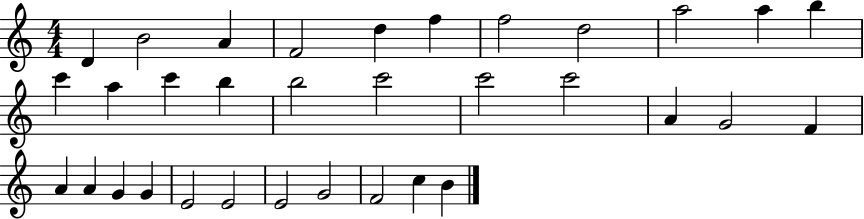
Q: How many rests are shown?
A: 0